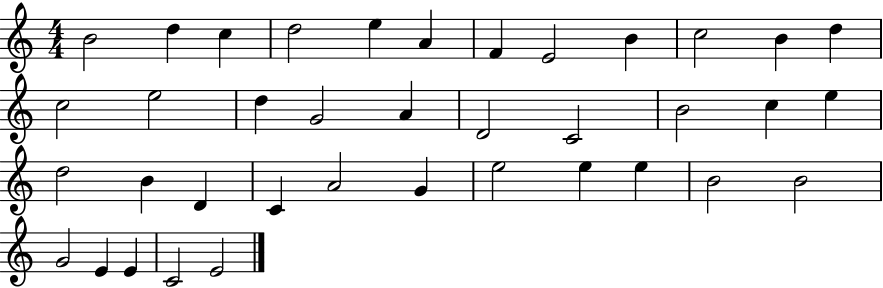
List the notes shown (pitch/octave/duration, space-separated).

B4/h D5/q C5/q D5/h E5/q A4/q F4/q E4/h B4/q C5/h B4/q D5/q C5/h E5/h D5/q G4/h A4/q D4/h C4/h B4/h C5/q E5/q D5/h B4/q D4/q C4/q A4/h G4/q E5/h E5/q E5/q B4/h B4/h G4/h E4/q E4/q C4/h E4/h